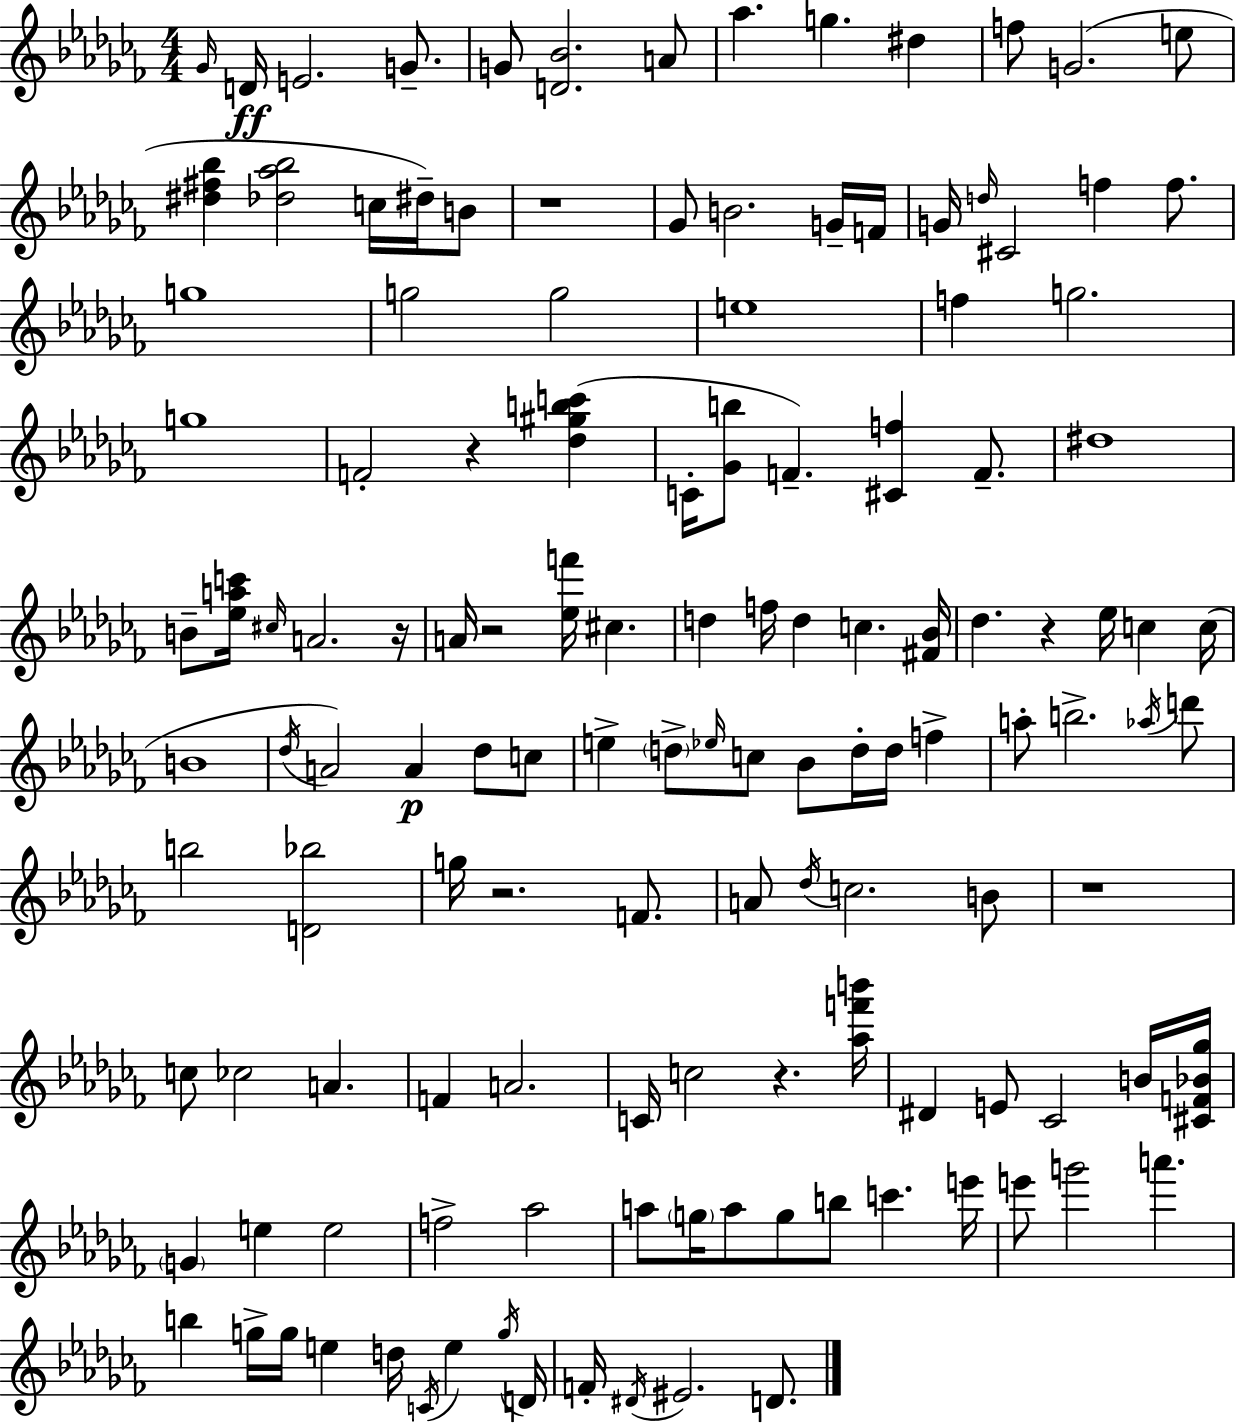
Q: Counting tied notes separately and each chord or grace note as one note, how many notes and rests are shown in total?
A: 133